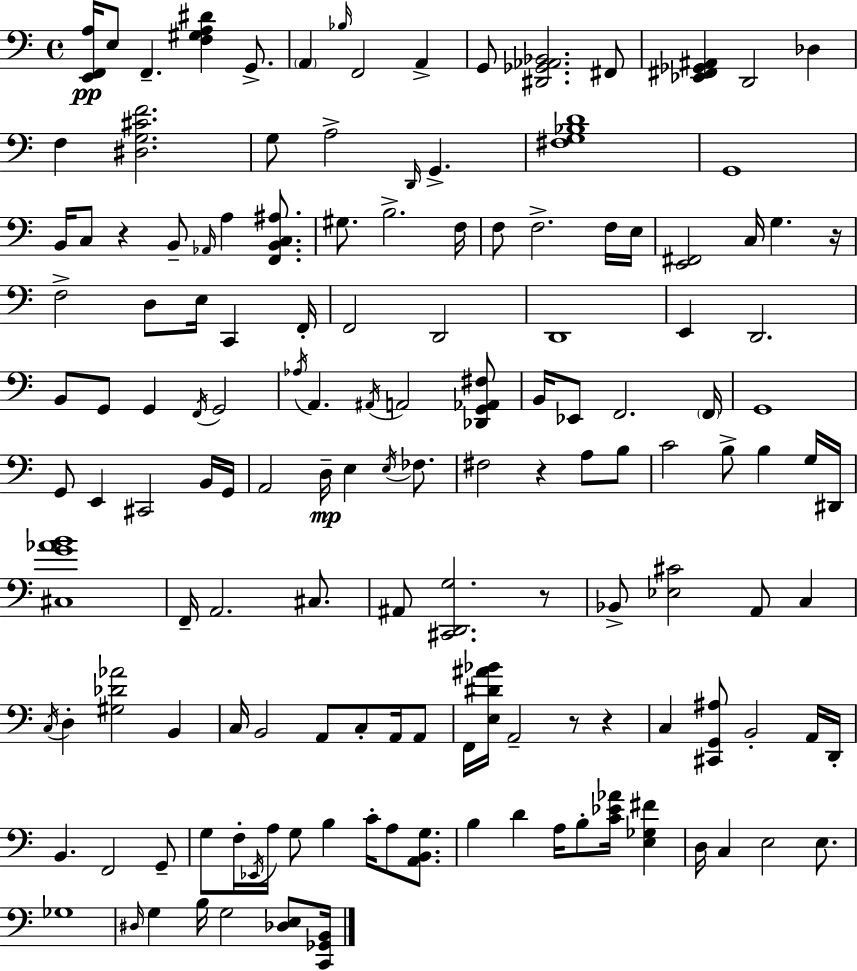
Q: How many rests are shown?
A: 6